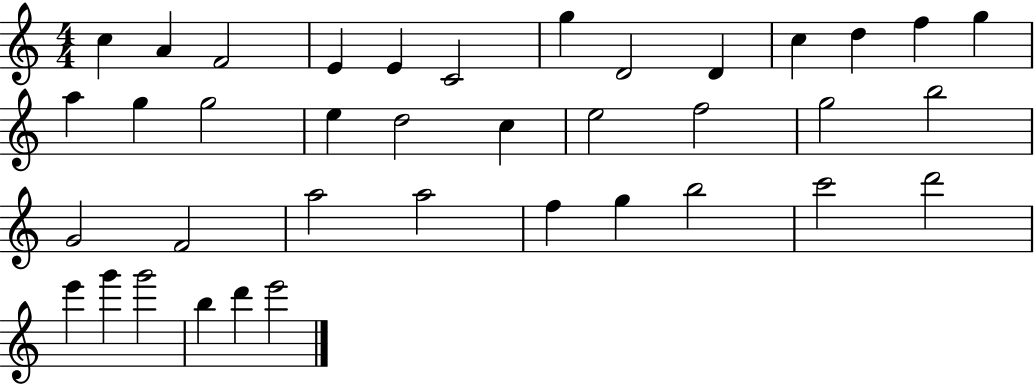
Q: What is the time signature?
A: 4/4